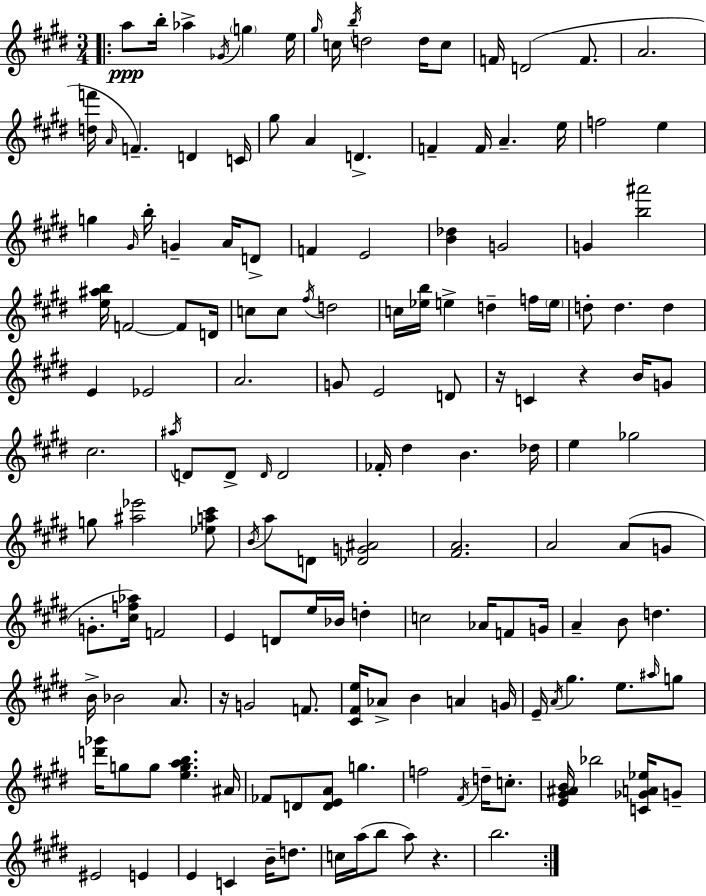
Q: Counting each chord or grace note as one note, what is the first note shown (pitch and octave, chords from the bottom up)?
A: A5